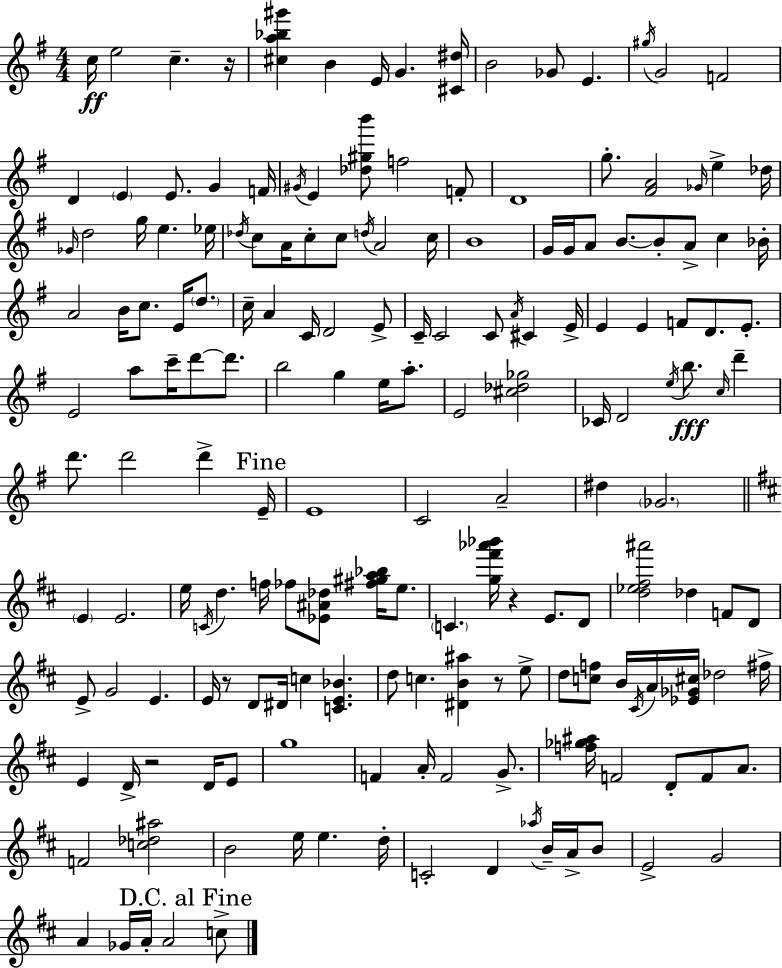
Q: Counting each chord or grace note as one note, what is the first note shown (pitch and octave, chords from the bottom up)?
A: C5